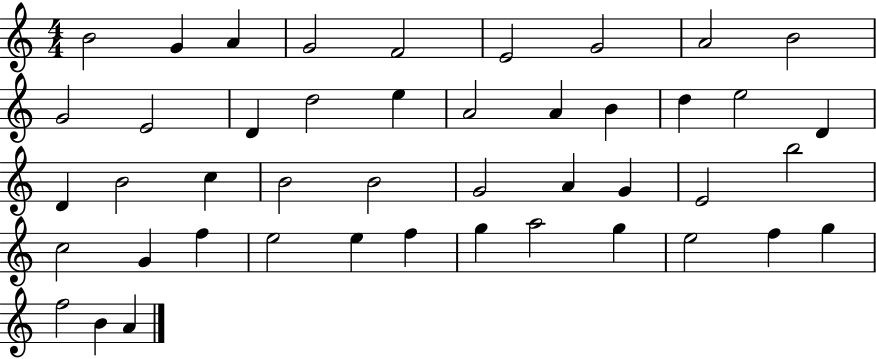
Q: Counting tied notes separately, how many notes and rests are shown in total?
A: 45